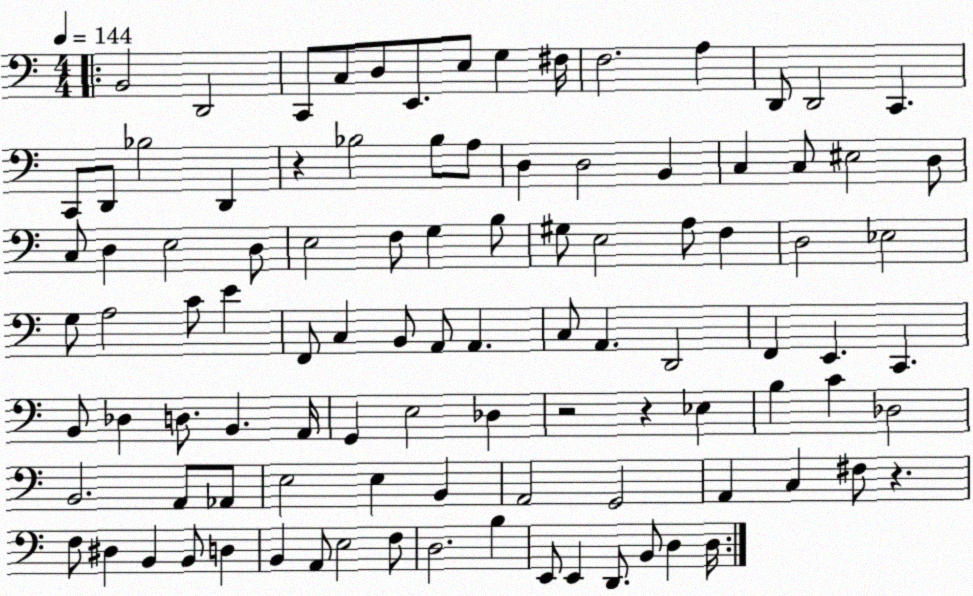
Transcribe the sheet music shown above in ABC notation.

X:1
T:
M:4/4
L:1/8
Q:1/4=144
K:C clef=bass
|: B,,4 D,,4 | C,, C, D, E,,3/2 E, G,2 ^F,/2 | F,6 A,2 | D,, D,,4 C,,3 |
C,, D,, _B,4 D,,2 | z2 _B,4 _B, A, | D,2 D,4 B,,2 | C,2 C, ^E,4 D, |
C, D,2 E,4 D, | E,4 F, G,2 B, | ^G, E,4 A, F,2 | D,4 _E,4 |
G, A,4 C E2 | F,, C,2 B,, A,, A,,3 | C, A,,3 D,,4 | F,,2 E,,3 C,,3 |
B,, _D,2 =D,3/2 B,,3 A,,/2 | G,,2 E,4 _D,2 | z4 z2 _E,2 | B,2 C2 _D,4 |
B,,6 A,, _A,, | E,4 E,2 B,,2 | A,,4 G,,4 | A,,2 C,2 ^F, z3 |
F, ^D,2 B,,2 B,, =D,2 | B,,2 A,, E,4 F, | D,6 B,2 | E,, E,,2 D,,3/2 B,, D,2 D,/2 :|